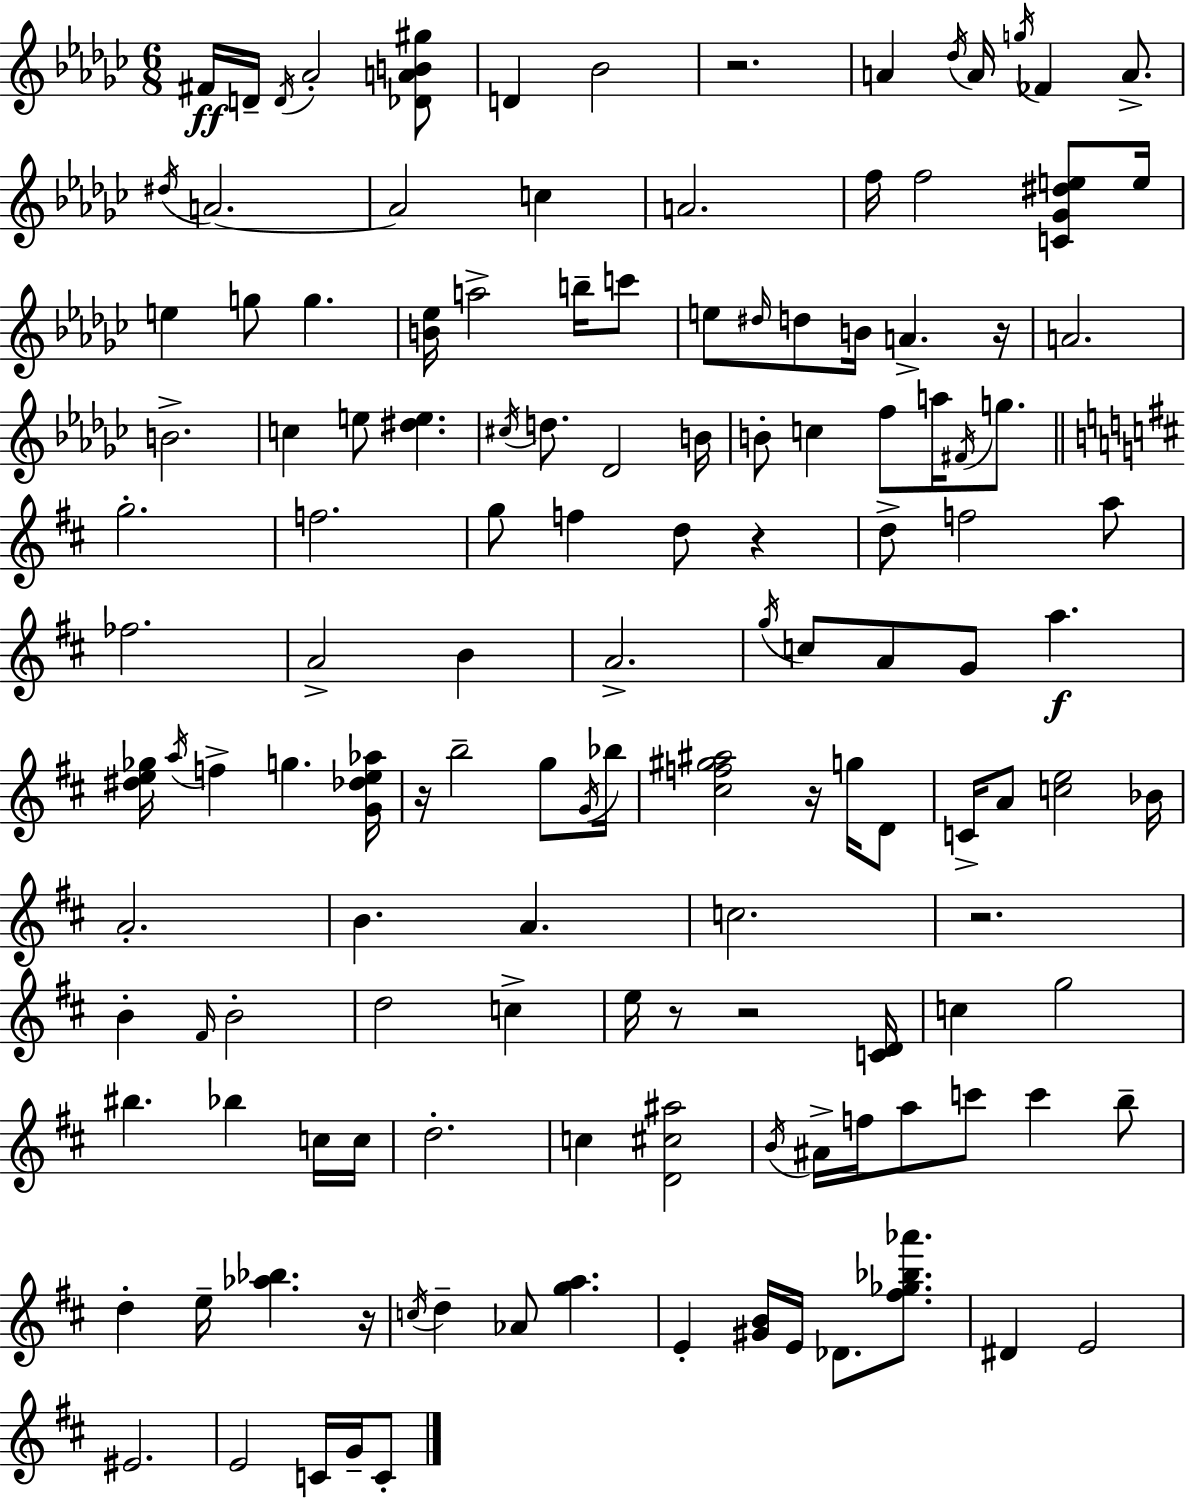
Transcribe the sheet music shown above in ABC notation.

X:1
T:
M:6/8
L:1/8
K:Ebm
!ff!^F/2 !tenuto!=D/2 {/=D/2} .A4 [_D=A=B^g] | =D2 B4 | z6 | =A2 {/d/2} =A/2 {/=g/2} _F2 !accent!=A3/2 |
{/^d/2} =A6- | =A4 =c2 | =A6 | f/2 f4 [=CG^d=e] =e/2 |
=e2 =g =g3 | [=Be]/2 !accent!=a4 !tenuto!=b/2 =c' | =e {^d/2} =d =B/2 !accent!=A3 z/2 | =A6 |
!accent!=B6 | =c2 =e [^d=e]3 | {/^c/2} =d3/2 _D4 =B/2 | .=B =c2 f =a/2 {/^F/2} =g3/2 ||
K:Bm
.g6 | =f6 | g =f2 d z2 | !accent!d =f4 a |
_f6 | !accent!A4 B2 | !accent!A6 | {/g/2} =c A G !f!a3 |
[^de_g]/2 {/a/2} !accent!=f2 =g3 [=G_de_a]/2 | z/2 !tenuto!b4 g {/G/2} _b/2 | [c=f^g^a]4 z/2 =g/2 D | !accent!=C/2 A [=ce]4 _B/2 |
.A6 | B3 A3 | =c6 | z6 |
.B2 {F/2} .B4 | d4 !accent!=c2 | e/2 z z4 [=CD]/2 | =c2 g4 |
^b3 _b2 =c/2 =c/2 | .d6 | =c2 [D^c^a]4 | {/B/2} !accent!^A/2 =f/2 =a =c' =c'2 !tenuto!b |
.d2 !tenuto!e/2 [_a_b]3 z/2 | {/=c/2} !tenuto!d2 _A [g=a]3 | .E2 [^GB]/2 E/2 _D3/2 [f_g_b_a']3/2 | ^D2 E4 |
^E6 | E4 =C/2 !tenuto!G/2 .=C |]